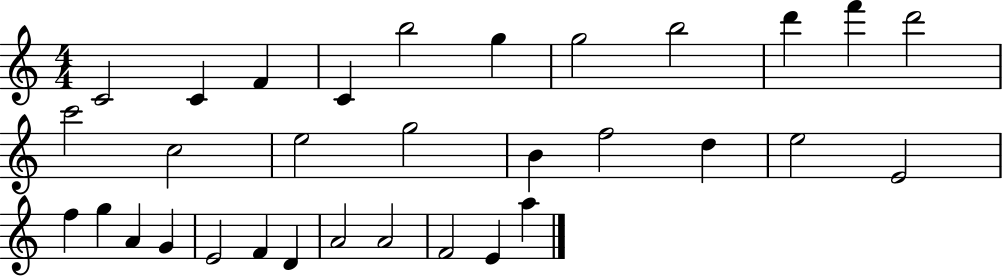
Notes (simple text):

C4/h C4/q F4/q C4/q B5/h G5/q G5/h B5/h D6/q F6/q D6/h C6/h C5/h E5/h G5/h B4/q F5/h D5/q E5/h E4/h F5/q G5/q A4/q G4/q E4/h F4/q D4/q A4/h A4/h F4/h E4/q A5/q